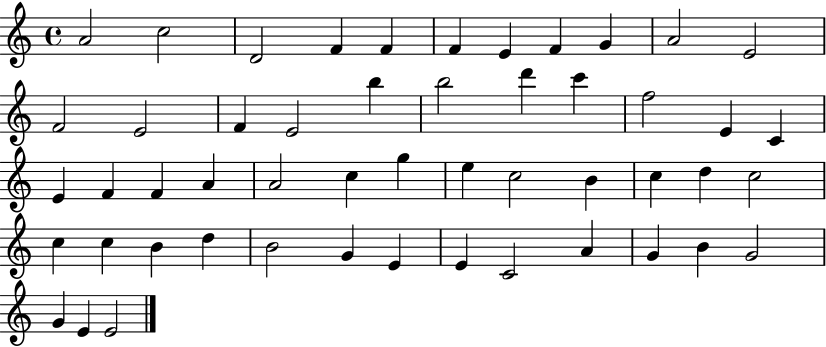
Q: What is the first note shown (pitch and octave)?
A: A4